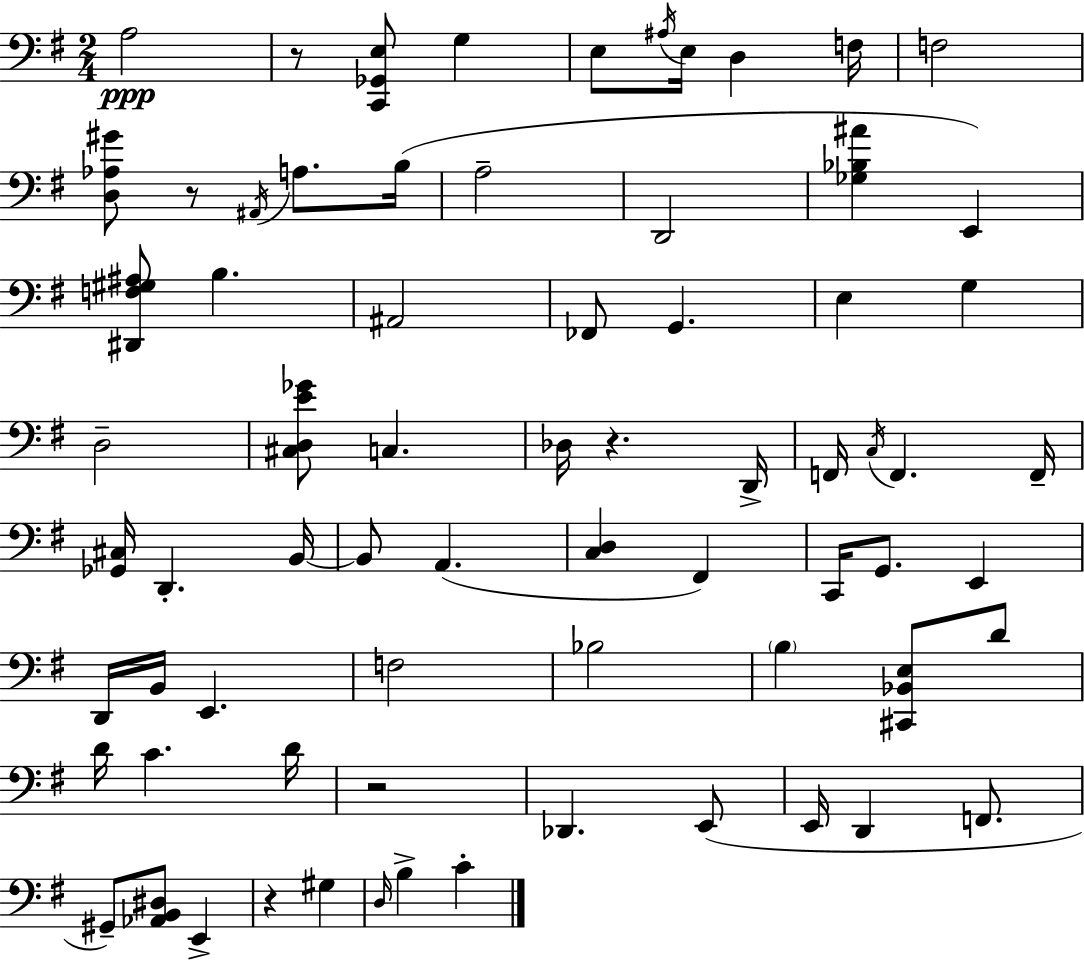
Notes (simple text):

A3/h R/e [C2,Gb2,E3]/e G3/q E3/e {A#3/s} E3/s D3/q F3/s F3/h [D3,Ab3,G#4]/e R/e {A#2/s} A3/e. B3/s A3/h D2/h [Gb3,Bb3,A#4]/q E2/q [D#2,F3,G#3,A#3]/e B3/q. A#2/h Fb2/e G2/q. E3/q G3/q D3/h [C#3,D3,E4,Gb4]/e C3/q. Db3/s R/q. D2/s F2/s {C3/s} F2/q. F2/s [Gb2,C#3]/s D2/q. B2/s B2/e A2/q. [C3,D3]/q F#2/q C2/s G2/e. E2/q D2/s B2/s E2/q. F3/h Bb3/h B3/q [C#2,Bb2,E3]/e D4/e D4/s C4/q. D4/s R/h Db2/q. E2/e E2/s D2/q F2/e. G#2/e [Ab2,B2,D#3]/e E2/q R/q G#3/q {D3/s} B3/q C4/q